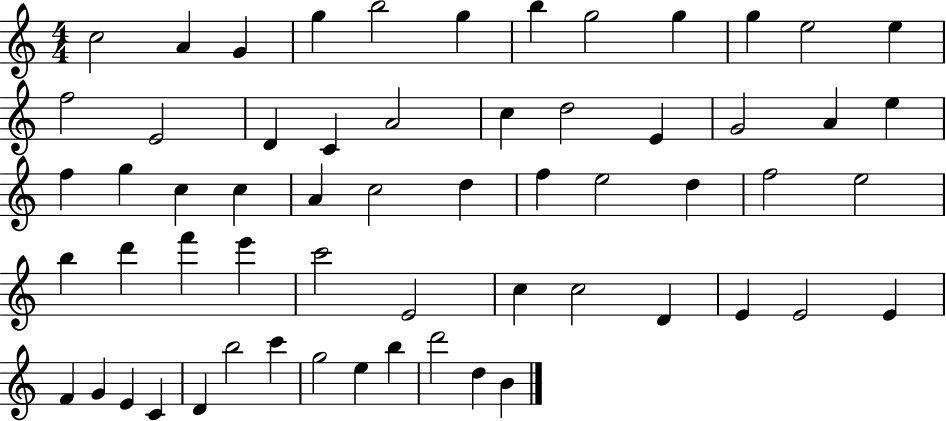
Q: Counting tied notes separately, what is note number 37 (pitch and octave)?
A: D6